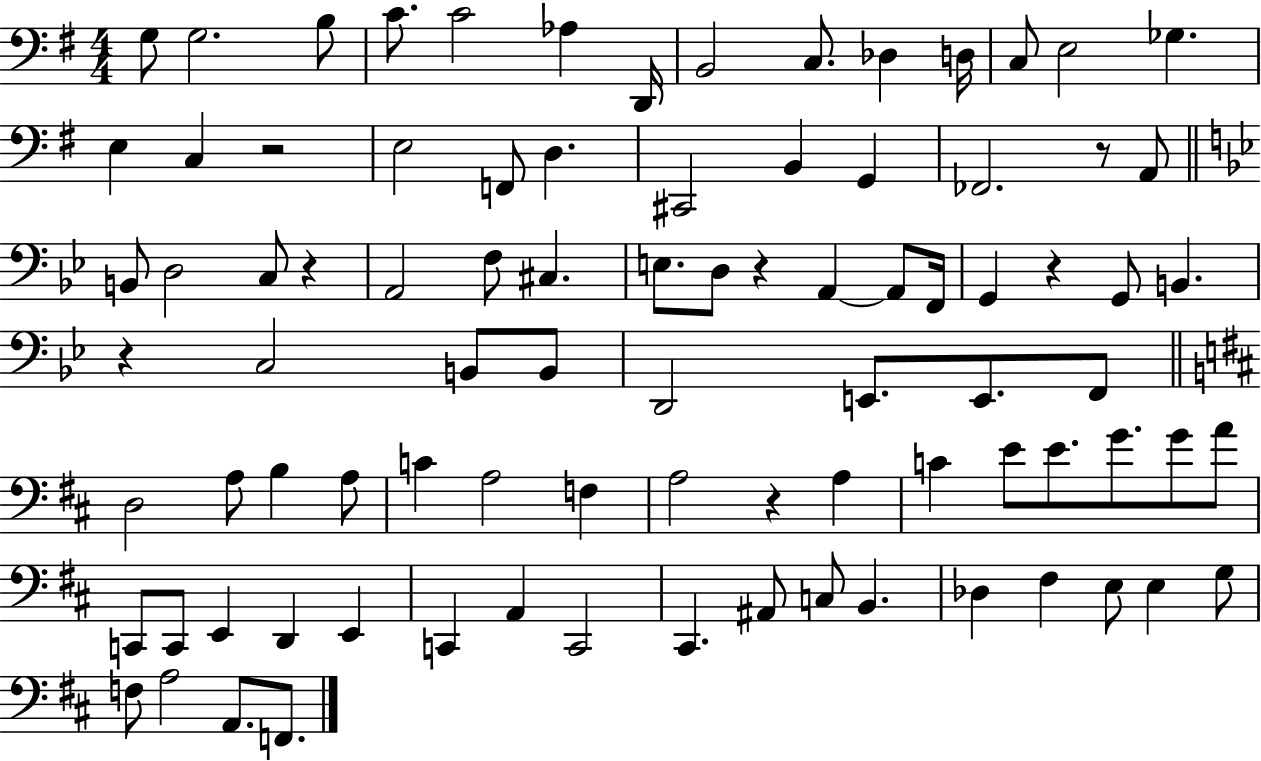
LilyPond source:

{
  \clef bass
  \numericTimeSignature
  \time 4/4
  \key g \major
  g8 g2. b8 | c'8. c'2 aes4 d,16 | b,2 c8. des4 d16 | c8 e2 ges4. | \break e4 c4 r2 | e2 f,8 d4. | cis,2 b,4 g,4 | fes,2. r8 a,8 | \break \bar "||" \break \key bes \major b,8 d2 c8 r4 | a,2 f8 cis4. | e8. d8 r4 a,4~ a,8 f,16 | g,4 r4 g,8 b,4. | \break r4 c2 b,8 b,8 | d,2 e,8. e,8. f,8 | \bar "||" \break \key d \major d2 a8 b4 a8 | c'4 a2 f4 | a2 r4 a4 | c'4 e'8 e'8. g'8. g'8 a'8 | \break c,8 c,8 e,4 d,4 e,4 | c,4 a,4 c,2 | cis,4. ais,8 c8 b,4. | des4 fis4 e8 e4 g8 | \break f8 a2 a,8. f,8. | \bar "|."
}